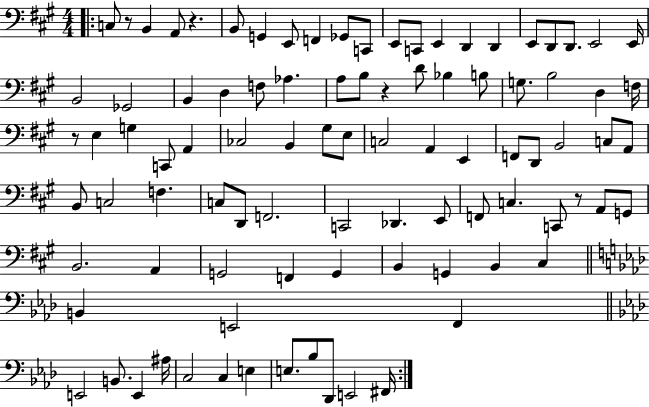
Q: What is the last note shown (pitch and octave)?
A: F#2